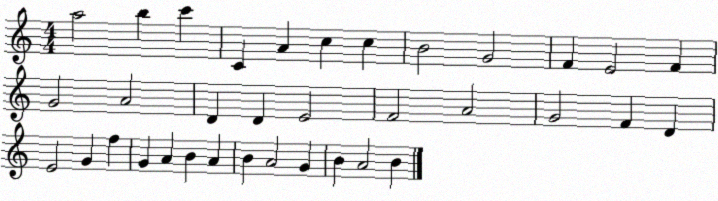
X:1
T:
M:4/4
L:1/8
K:C
a4 b2 c'2 | C2 A2 c2 c2 | B4 G4 | F2 E4 F2 |
G4 A4 | D2 D2 E4 | F4 A4 | G4 F2 D2 |
E4 G2 f2 | G2 A2 B2 A2 | B2 A4 G2 | B2 A4 B2 |]